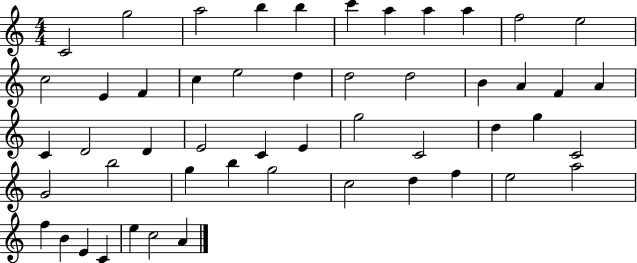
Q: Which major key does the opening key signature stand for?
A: C major